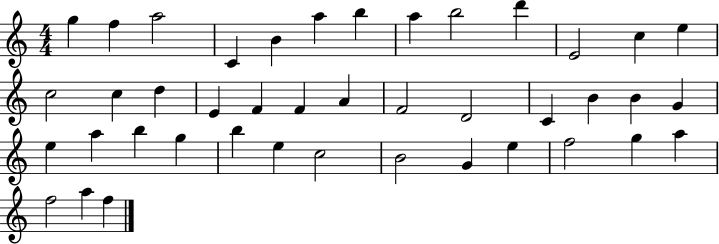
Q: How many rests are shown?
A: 0